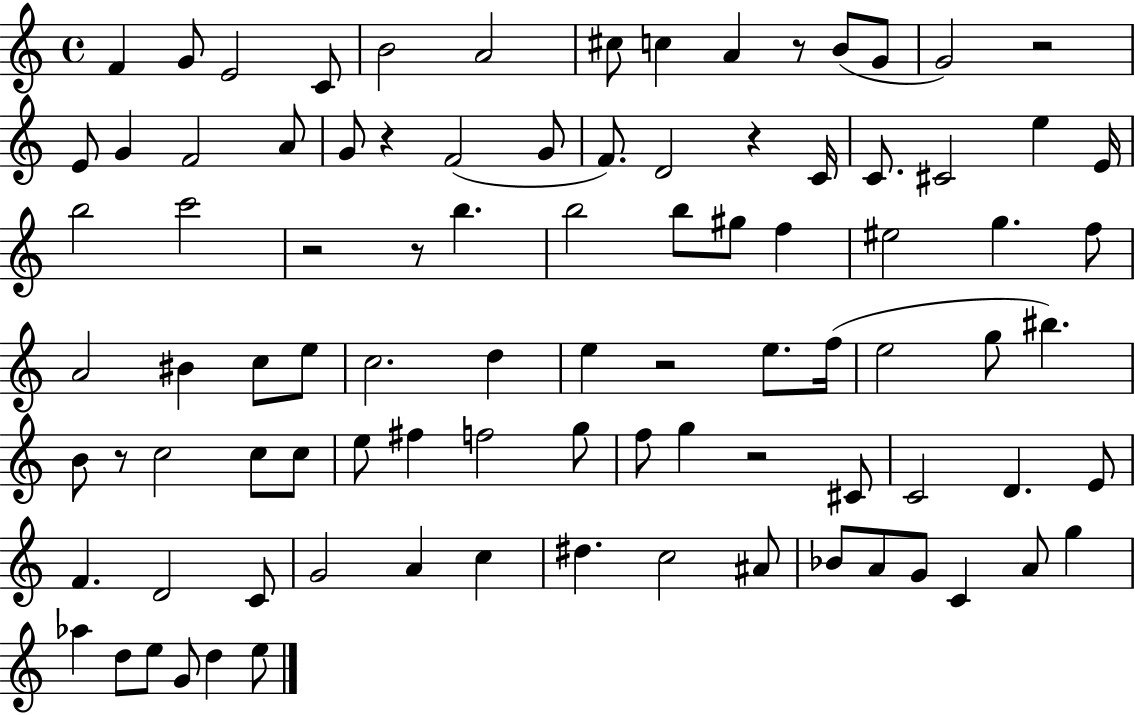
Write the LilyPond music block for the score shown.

{
  \clef treble
  \time 4/4
  \defaultTimeSignature
  \key c \major
  f'4 g'8 e'2 c'8 | b'2 a'2 | cis''8 c''4 a'4 r8 b'8( g'8 | g'2) r2 | \break e'8 g'4 f'2 a'8 | g'8 r4 f'2( g'8 | f'8.) d'2 r4 c'16 | c'8. cis'2 e''4 e'16 | \break b''2 c'''2 | r2 r8 b''4. | b''2 b''8 gis''8 f''4 | eis''2 g''4. f''8 | \break a'2 bis'4 c''8 e''8 | c''2. d''4 | e''4 r2 e''8. f''16( | e''2 g''8 bis''4.) | \break b'8 r8 c''2 c''8 c''8 | e''8 fis''4 f''2 g''8 | f''8 g''4 r2 cis'8 | c'2 d'4. e'8 | \break f'4. d'2 c'8 | g'2 a'4 c''4 | dis''4. c''2 ais'8 | bes'8 a'8 g'8 c'4 a'8 g''4 | \break aes''4 d''8 e''8 g'8 d''4 e''8 | \bar "|."
}